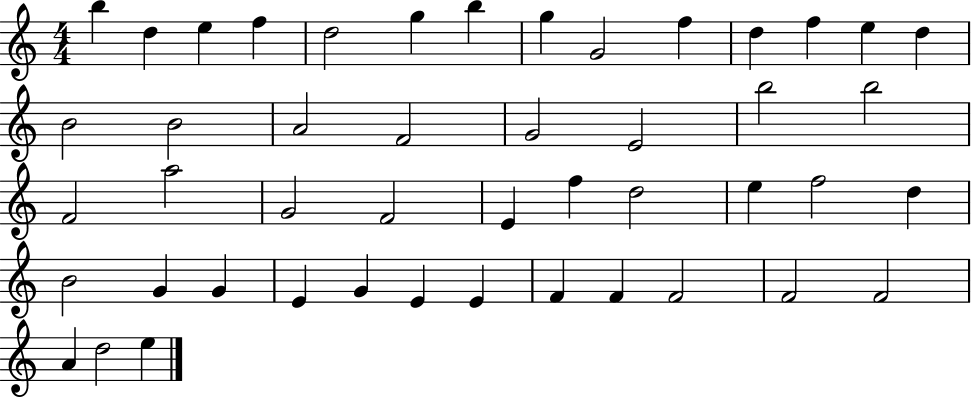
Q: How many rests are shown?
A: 0